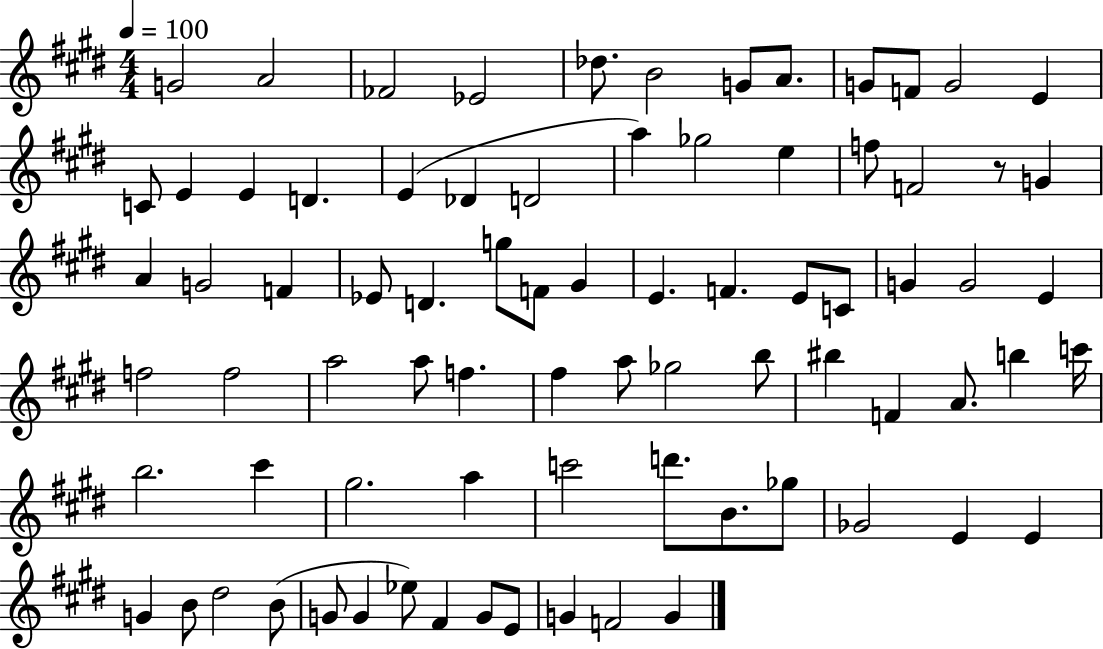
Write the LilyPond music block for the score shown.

{
  \clef treble
  \numericTimeSignature
  \time 4/4
  \key e \major
  \tempo 4 = 100
  g'2 a'2 | fes'2 ees'2 | des''8. b'2 g'8 a'8. | g'8 f'8 g'2 e'4 | \break c'8 e'4 e'4 d'4. | e'4( des'4 d'2 | a''4) ges''2 e''4 | f''8 f'2 r8 g'4 | \break a'4 g'2 f'4 | ees'8 d'4. g''8 f'8 gis'4 | e'4. f'4. e'8 c'8 | g'4 g'2 e'4 | \break f''2 f''2 | a''2 a''8 f''4. | fis''4 a''8 ges''2 b''8 | bis''4 f'4 a'8. b''4 c'''16 | \break b''2. cis'''4 | gis''2. a''4 | c'''2 d'''8. b'8. ges''8 | ges'2 e'4 e'4 | \break g'4 b'8 dis''2 b'8( | g'8 g'4 ees''8) fis'4 g'8 e'8 | g'4 f'2 g'4 | \bar "|."
}